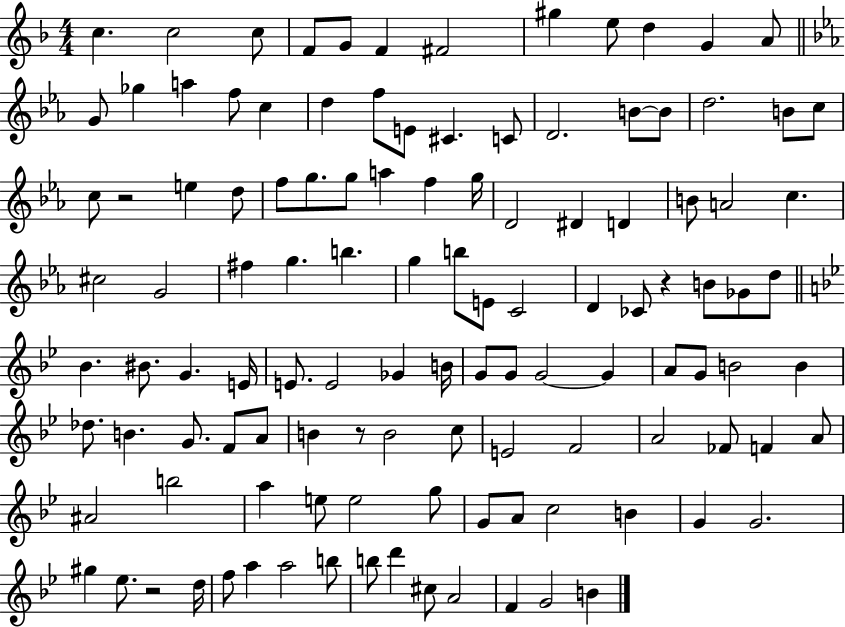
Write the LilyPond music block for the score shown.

{
  \clef treble
  \numericTimeSignature
  \time 4/4
  \key f \major
  c''4. c''2 c''8 | f'8 g'8 f'4 fis'2 | gis''4 e''8 d''4 g'4 a'8 | \bar "||" \break \key ees \major g'8 ges''4 a''4 f''8 c''4 | d''4 f''8 e'8 cis'4. c'8 | d'2. b'8~ b'8 | d''2. b'8 c''8 | \break c''8 r2 e''4 d''8 | f''8 g''8. g''8 a''4 f''4 g''16 | d'2 dis'4 d'4 | b'8 a'2 c''4. | \break cis''2 g'2 | fis''4 g''4. b''4. | g''4 b''8 e'8 c'2 | d'4 ces'8 r4 b'8 ges'8 d''8 | \break \bar "||" \break \key bes \major bes'4. bis'8. g'4. e'16 | e'8. e'2 ges'4 b'16 | g'8 g'8 g'2~ g'4 | a'8 g'8 b'2 b'4 | \break des''8. b'4. g'8. f'8 a'8 | b'4 r8 b'2 c''8 | e'2 f'2 | a'2 fes'8 f'4 a'8 | \break ais'2 b''2 | a''4 e''8 e''2 g''8 | g'8 a'8 c''2 b'4 | g'4 g'2. | \break gis''4 ees''8. r2 d''16 | f''8 a''4 a''2 b''8 | b''8 d'''4 cis''8 a'2 | f'4 g'2 b'4 | \break \bar "|."
}